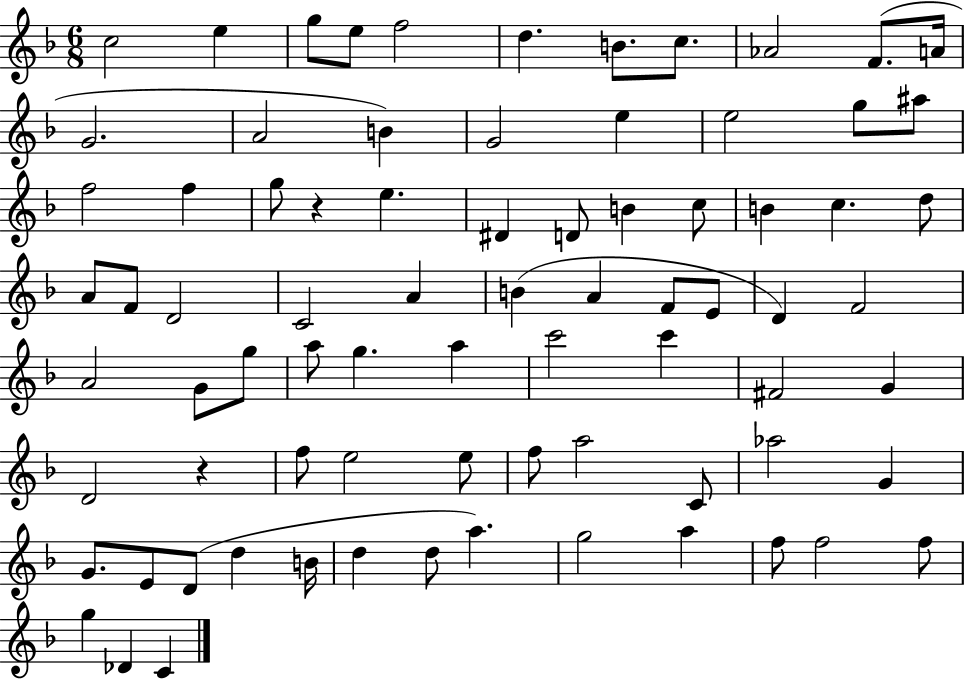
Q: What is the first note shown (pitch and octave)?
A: C5